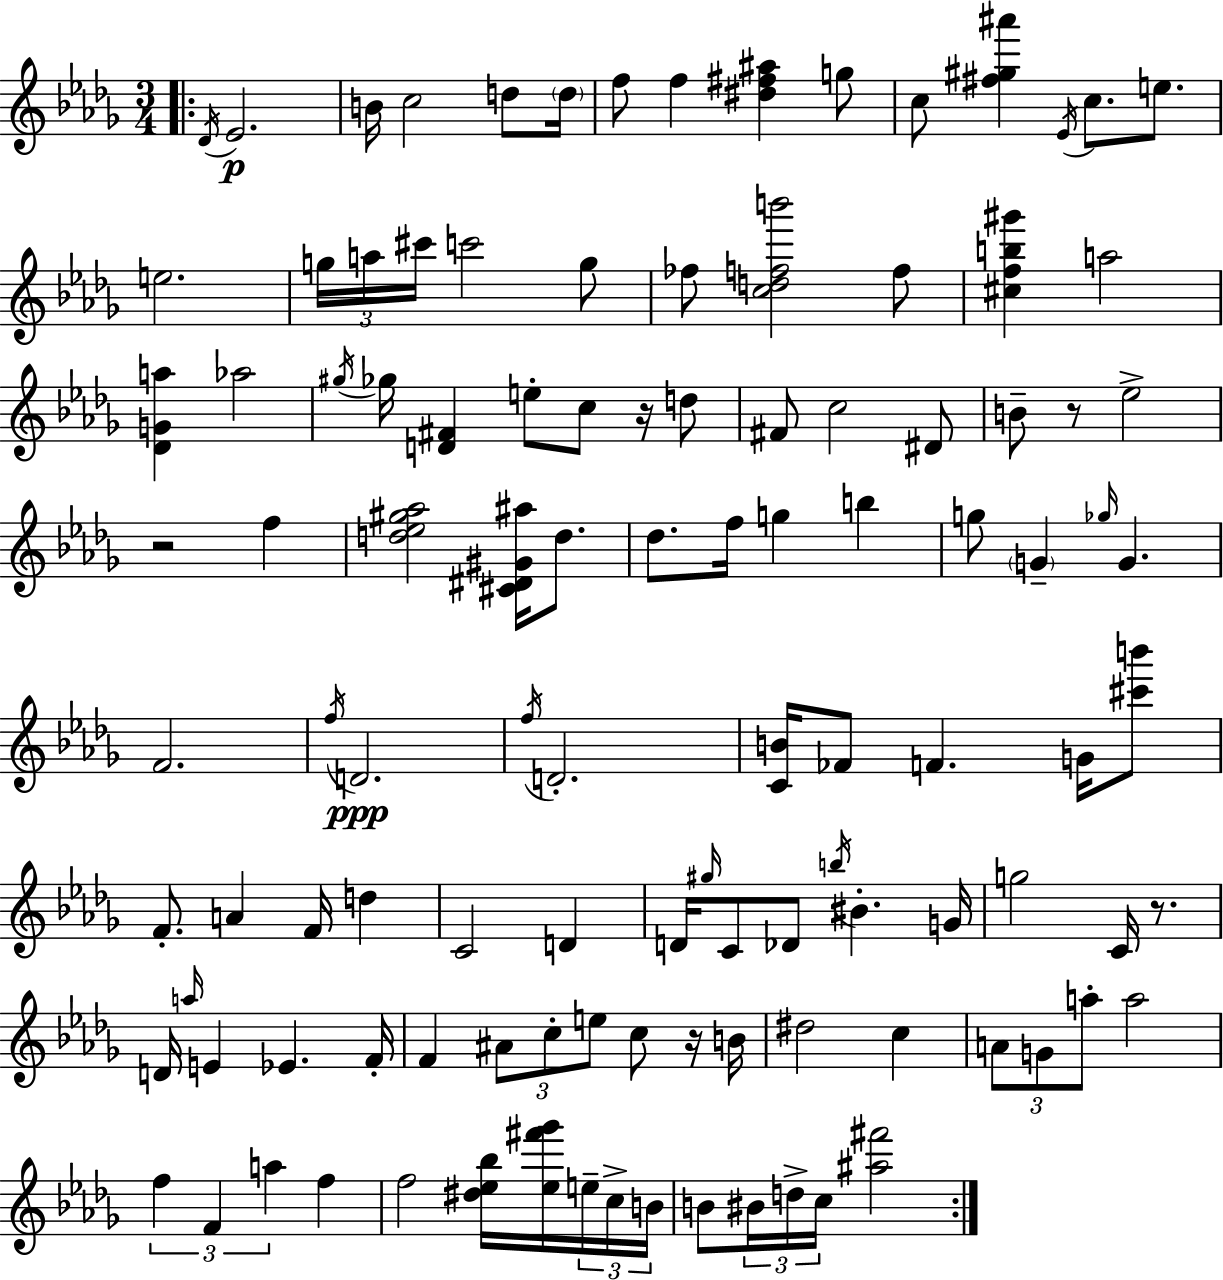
{
  \clef treble
  \numericTimeSignature
  \time 3/4
  \key bes \minor
  \repeat volta 2 { \bar ".|:" \acciaccatura { des'16 }\p ees'2. | b'16 c''2 d''8 \parenthesize d''16 | f''8 f''4 <dis'' fis'' ais''>4 g''8 | c''8 <fis'' gis'' ais'''>4 \acciaccatura { ees'16 } c''8. e''8. | \break e''2. | \tuplet 3/2 { g''16 a''16 cis'''16 } c'''2 g''8 | fes''8 <c'' d'' f'' b'''>2 f''8 | <cis'' f'' b'' gis'''>4 a''2 | \break <des' g' a''>4 aes''2 | \acciaccatura { gis''16 } ges''16 <d' fis'>4 e''8-. c''8 r16 d''8 | fis'8 c''2 dis'8 | b'8-- r8 ees''2-> | \break r2 f''4 | <d'' ees'' gis'' aes''>2 <cis' dis' gis' ais''>16 d''8. | des''8. f''16 g''4 b''4 | g''8 \parenthesize g'4-- \grace { ges''16 } g'4. | \break f'2. | \acciaccatura { f''16 } d'2.\ppp | \acciaccatura { f''16 } d'2.-. | <c' b'>16 fes'8 f'4. g'16 <cis''' b'''>8 | \break f'8.-. a'4 f'16 d''4 | c'2 d'4 | d'16 \grace { gis''16 } c'8 des'8 \acciaccatura { b''16 } bis'4.-. g'16 | g''2 c'16 r8. | \break d'16 \grace { a''16 } e'4 ees'4. f'16-. | f'4 \tuplet 3/2 { ais'8 c''8-. e''8 } c''8 r16 b'16 | dis''2 c''4 | \tuplet 3/2 { a'8 g'8 a''8-. } a''2 | \break \tuplet 3/2 { f''4 f'4 a''4 } f''4 | f''2 <dis'' ees'' bes''>16 <ees'' fis''' ges'''>16 \tuplet 3/2 { e''16-- c''16-> b'16 } | b'8 \tuplet 3/2 { bis'16 d''16-> c''16 } <ais'' fis'''>2 | }
}